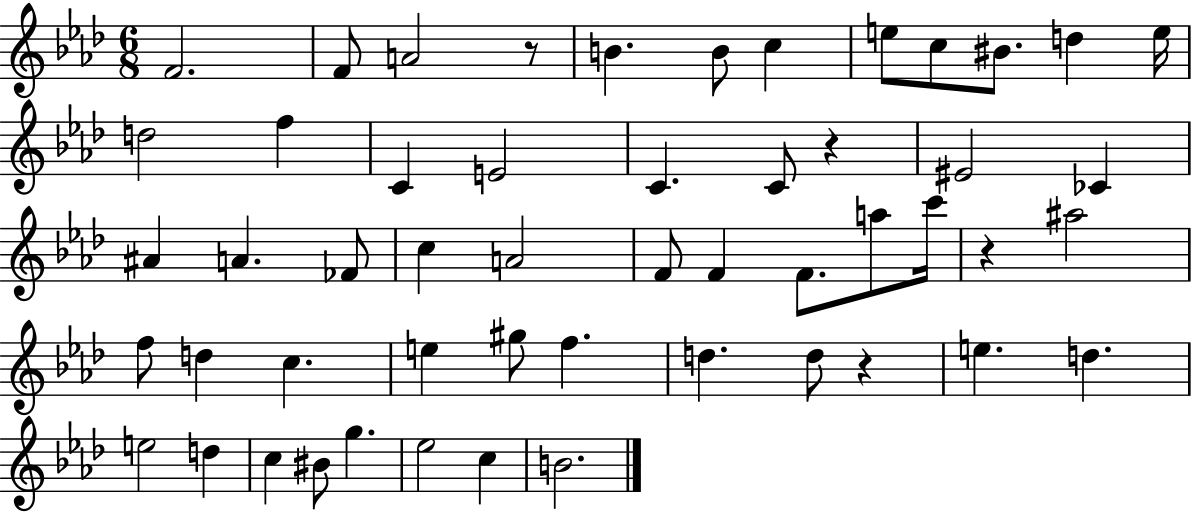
{
  \clef treble
  \numericTimeSignature
  \time 6/8
  \key aes \major
  f'2. | f'8 a'2 r8 | b'4. b'8 c''4 | e''8 c''8 bis'8. d''4 e''16 | \break d''2 f''4 | c'4 e'2 | c'4. c'8 r4 | eis'2 ces'4 | \break ais'4 a'4. fes'8 | c''4 a'2 | f'8 f'4 f'8. a''8 c'''16 | r4 ais''2 | \break f''8 d''4 c''4. | e''4 gis''8 f''4. | d''4. d''8 r4 | e''4. d''4. | \break e''2 d''4 | c''4 bis'8 g''4. | ees''2 c''4 | b'2. | \break \bar "|."
}